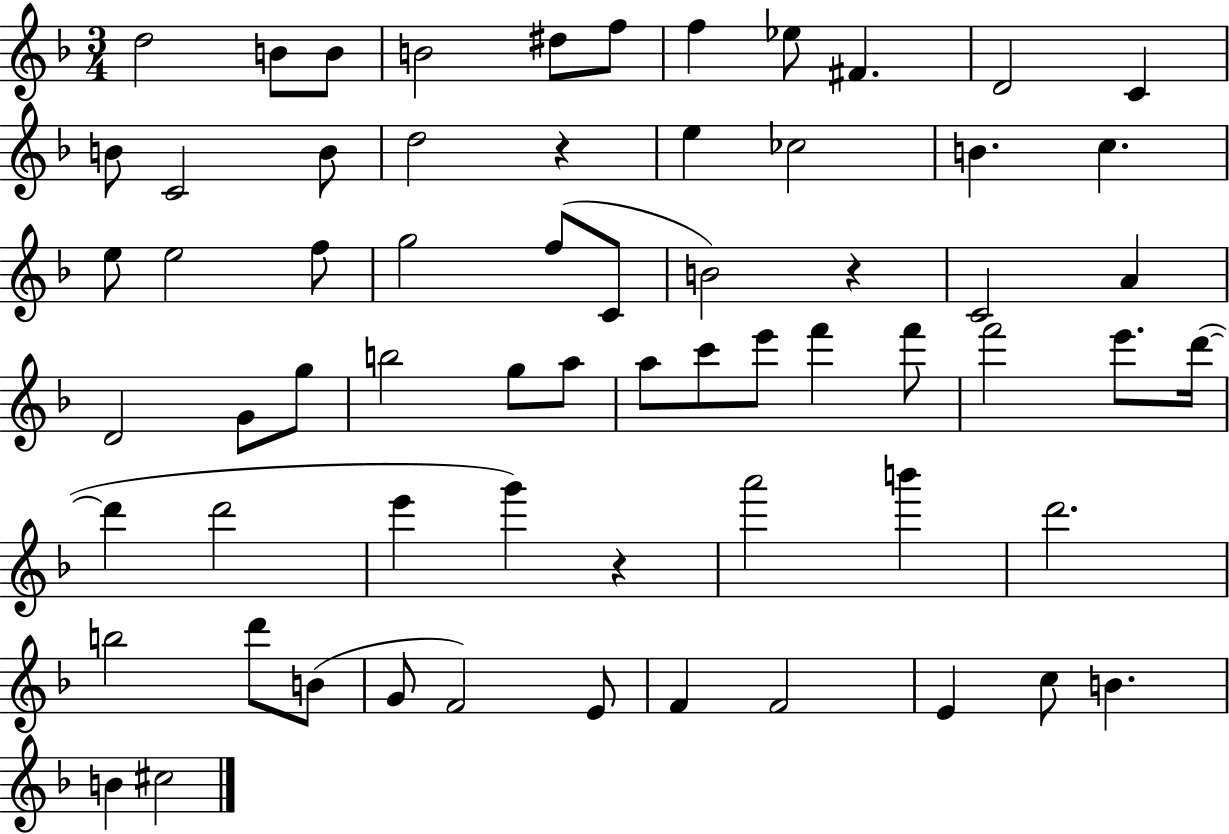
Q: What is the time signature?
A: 3/4